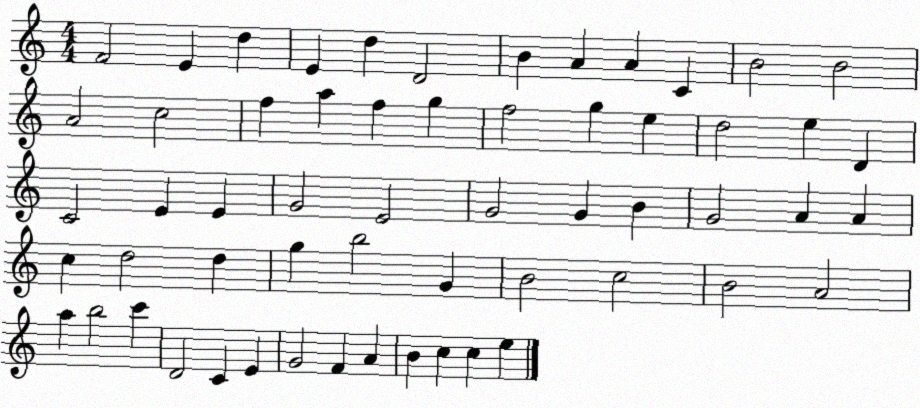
X:1
T:
M:4/4
L:1/8
K:C
F4 E2 d2 | E2 d2 D4 | B2 A2 A2 C2 | B4 B4 |
A4 c4 | f2 a2 f2 g2 | f4 g2 e2 | d4 e2 D2 |
C4 E2 E2 | G4 E4 | G4 G2 B2 | G4 A2 A2 |
c2 d4 d2 | g2 b4 G2 | B4 c4 | B4 A4 |
a2 b4 c'2 | D4 C2 E2 | G4 F2 A2 | B2 c2 c2 e2 |]